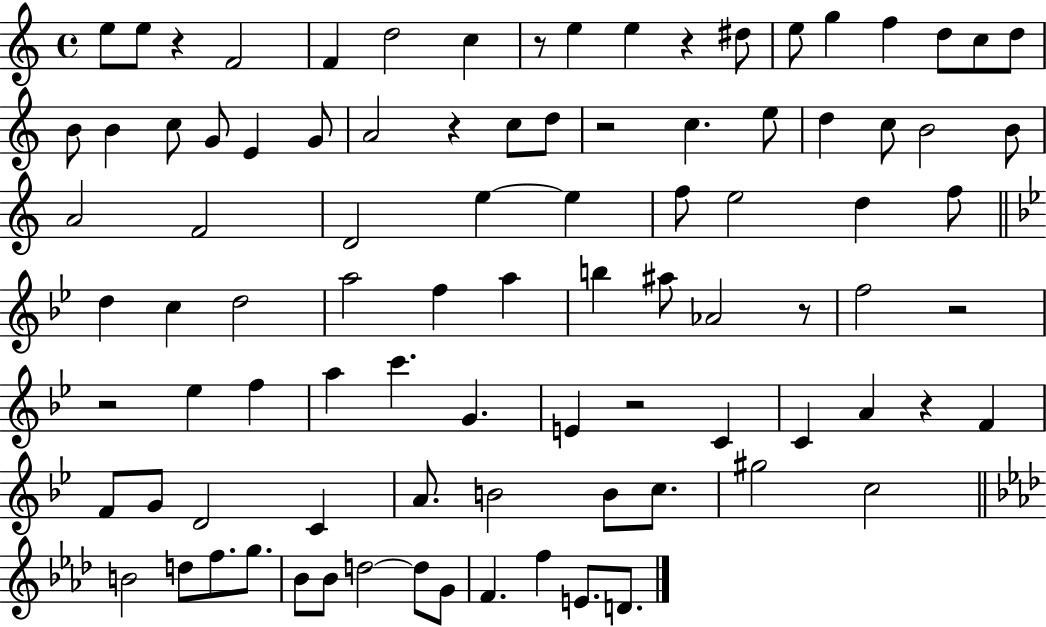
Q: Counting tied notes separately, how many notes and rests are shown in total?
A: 92